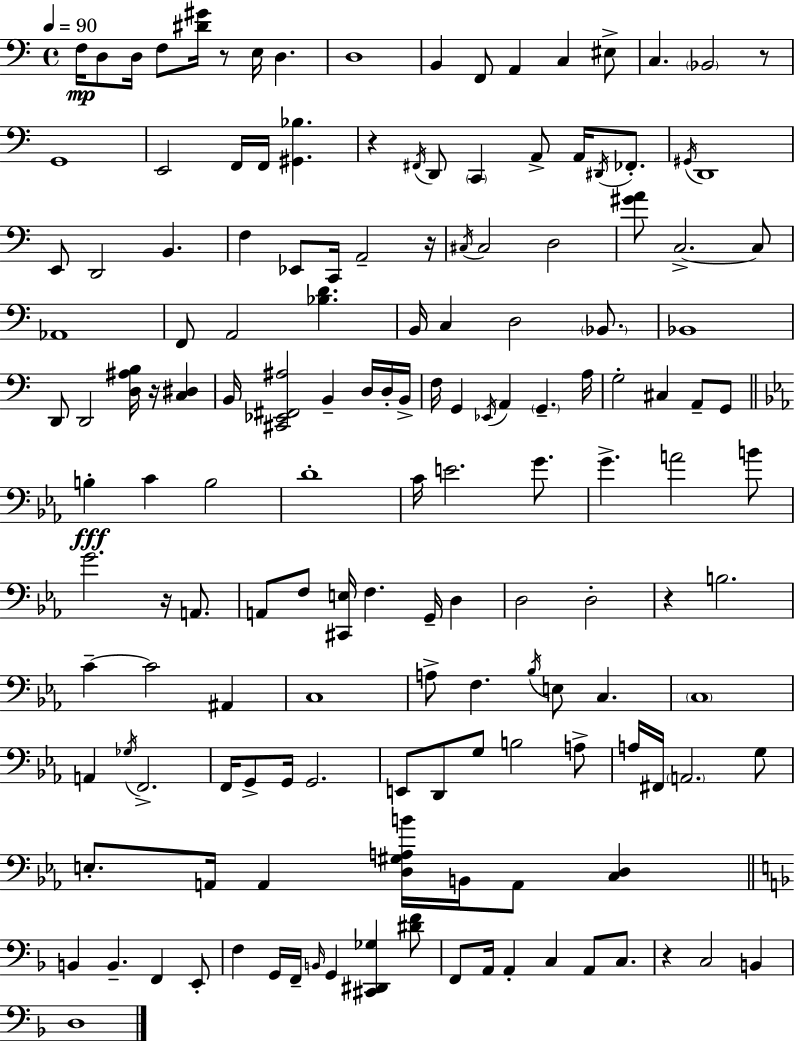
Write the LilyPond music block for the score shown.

{
  \clef bass
  \time 4/4
  \defaultTimeSignature
  \key a \minor
  \tempo 4 = 90
  f16\mp d8 d16 f8 <dis' gis'>16 r8 e16 d4. | d1 | b,4 f,8 a,4 c4 eis8-> | c4. \parenthesize bes,2 r8 | \break g,1 | e,2 f,16 f,16 <gis, bes>4. | r4 \acciaccatura { fis,16 } d,8 \parenthesize c,4 a,8-> a,16 \acciaccatura { dis,16 } fes,8.-. | \acciaccatura { gis,16 } d,1 | \break e,8 d,2 b,4. | f4 ees,8 c,16 a,2-- r16 | \acciaccatura { cis16 } cis2 d2 | <gis' a'>8 c2.->~ c8 | \break aes,1 | f,8 a,2 <bes d'>4. | b,16 c4 d2 \parenthesize bes,8. | bes,1 | \break d,8 d,2 <d ais b>16 r16 <c dis>4 | b,16 <cis, ees, fis, ais>2 b,4-- d16 d16-. b,16-> | f16 g,4 \acciaccatura { ees,16 } a,4 \parenthesize g,4.-- a16 | g2-. cis4 a,8-- g,8 | \break \bar "||" \break \key ees \major b4-.\fff c'4 b2 | d'1-. | c'16 e'2. g'8. | g'4.-> a'2 b'8 | \break g'2. r16 a,8. | a,8 f8 <cis, e>16 f4. g,16-- d4 | d2 d2-. | r4 b2. | \break c'4--~ c'2 ais,4 | c1 | a8-> f4. \acciaccatura { bes16 } e8 c4. | \parenthesize c1 | \break a,4 \acciaccatura { ges16 } f,2.-> | f,16 g,8-> g,16 g,2. | e,8 d,8 g8 b2 a8-> | a16 fis,16 \parenthesize a,2. g8 | \break e8.-. a,16 a,4 <d gis a b'>16 b,16 a,8 <c d>4 | \bar "||" \break \key f \major b,4 b,4.-- f,4 e,8-. | f4 g,16 f,16-- \grace { b,16 } g,4 <cis, dis, ges>4 <dis' f'>8 | f,8 a,16 a,4-. c4 a,8 c8. | r4 c2 b,4 | \break d1 | \bar "|."
}